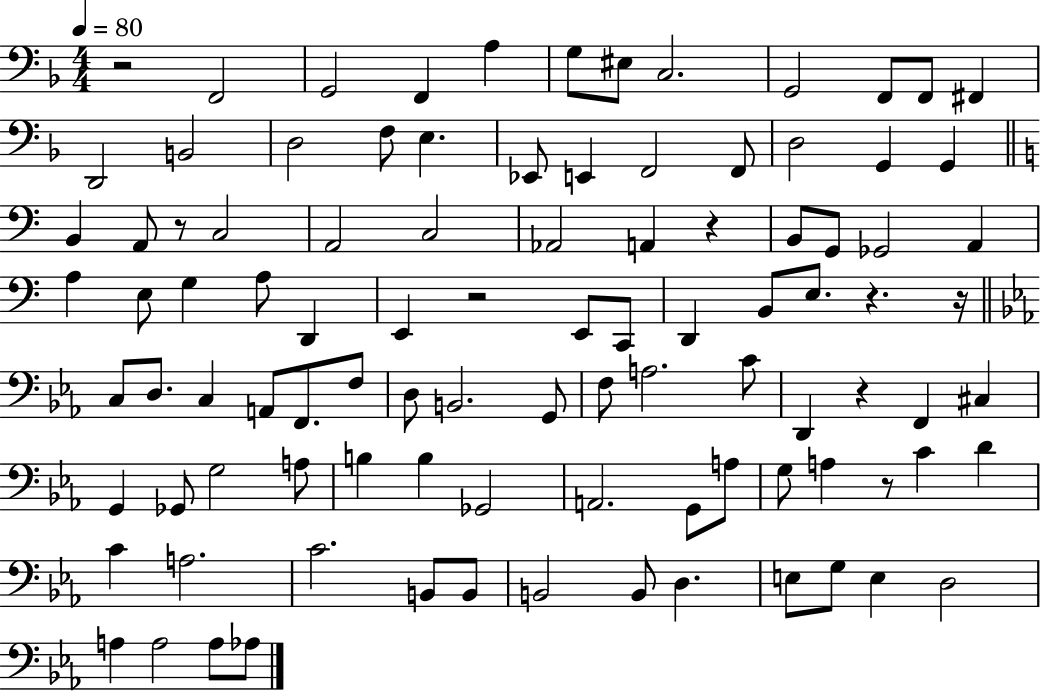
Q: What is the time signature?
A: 4/4